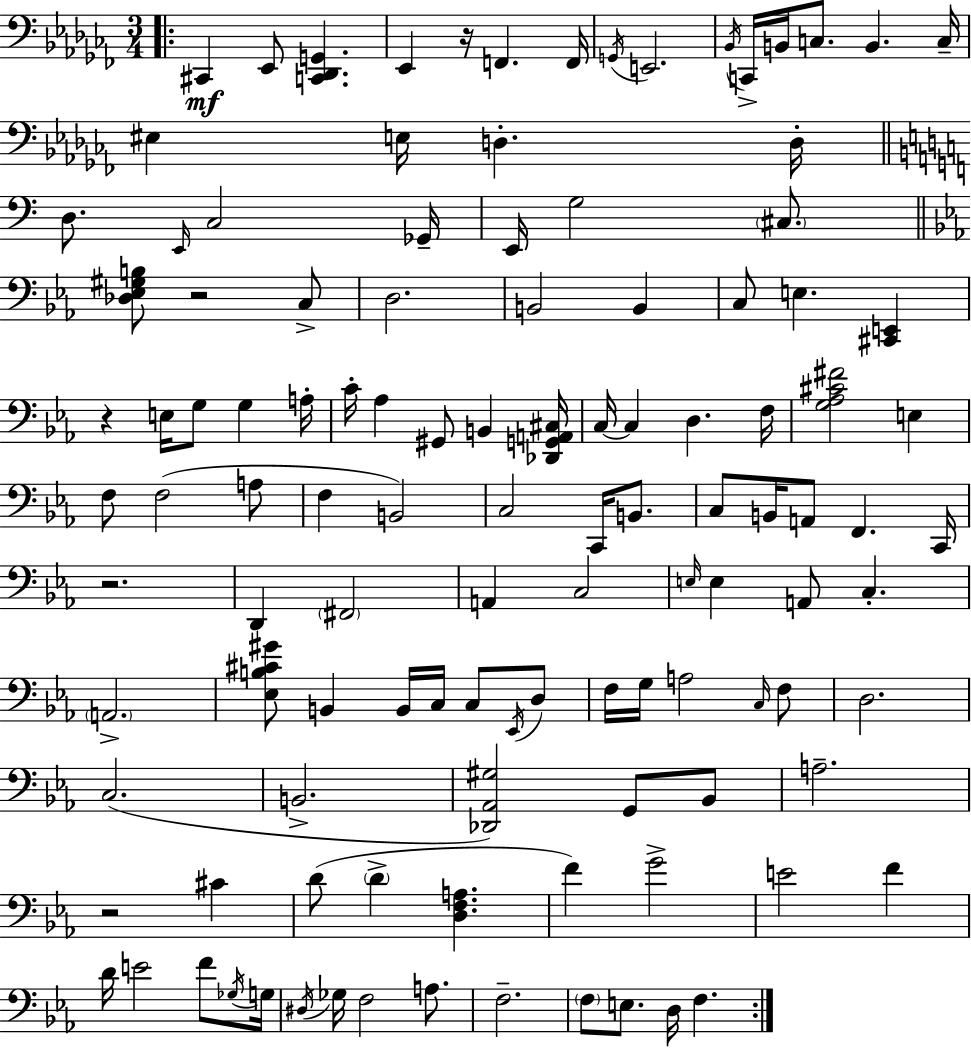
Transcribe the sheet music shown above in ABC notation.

X:1
T:
M:3/4
L:1/8
K:Abm clef=bass
|: !mf!^C,,2 E,, [=C,,D,,=G,,]3 | E,,2 z/2 =F,,3 =F,,/2 | {/=G,,/2} =E,,6 | {/B,,/2} !accent!=C,,/2 =B,,/2 =C,3/2 =B,,3 !tenuto!=C,/2 |
^E,2 =E,/2 .=D,3 .=D,/2 ||
K:Am clef=bass
D,3/2 {E,,/2} C,4 !tenuto!_G,,/2 | E,,/2 G,4 ^C,3/2 ||
K:Eb clef=bass
[_D,E,^G,=B,] z4 !accent!C, | D,6 | =B,,4 =B,,2 | C, =E,3 [^C,,=E,,]2 |
z2 =E,/2 G, G,2 .=A,/2 | .C/2 A,2 ^G,, =B,,2 [_D,,=G,,=A,,^C,]/2 | C,/2- C,2 D,3 F,/2 | [G,A,^C^F]4 =E,2 |
F, (F,4 =A, | F,2 =B,,4) | C,4 C,,/2 =B,,3/2 | C, =B,,/2 =A,, F,,3 C,,/2 |
z6 | D,,2 ^F,,4 | =A,,2 C,4 | {=E,/2} =E,2 =A,, .C,3 |
!accent!=A,,6 | [E,=B,^C^G] =B,,2 =B,,/2 =C,/2 =C, {/E,,/2} D, | F,/2 G,/2 =A,4 {C,/2} F, | D,6 |
(C,6 | !accent!=B,,6 | [_D,,A,,^G,]4) =G,, B,, | !tenuto!=A,6 |
z4 ^C2 | (D !accent!D2 [D,F,=A,]3 | F2) !accent!G4 | =E4 F2 |
D/2 =E4 F {/_G,/2} =G,/2 | {/^D,/2} _G,/2 F,4 =A,3/2 | !tenuto!F,6 | F, =E,3/2 D,/2 F,3 :|